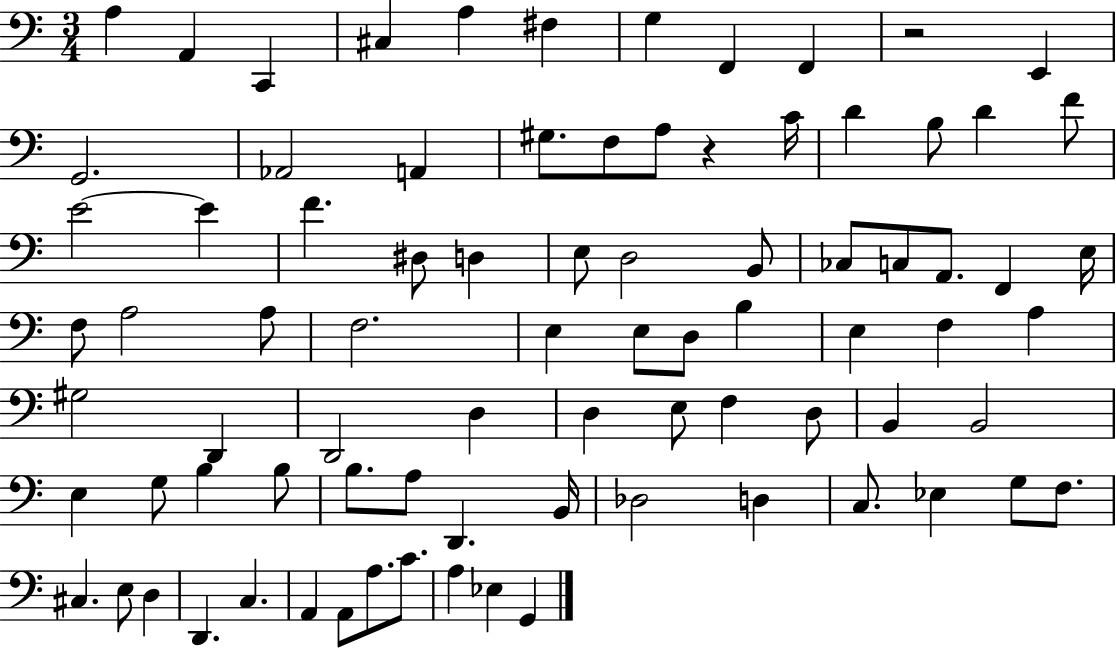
A3/q A2/q C2/q C#3/q A3/q F#3/q G3/q F2/q F2/q R/h E2/q G2/h. Ab2/h A2/q G#3/e. F3/e A3/e R/q C4/s D4/q B3/e D4/q F4/e E4/h E4/q F4/q. D#3/e D3/q E3/e D3/h B2/e Cb3/e C3/e A2/e. F2/q E3/s F3/e A3/h A3/e F3/h. E3/q E3/e D3/e B3/q E3/q F3/q A3/q G#3/h D2/q D2/h D3/q D3/q E3/e F3/q D3/e B2/q B2/h E3/q G3/e B3/q B3/e B3/e. A3/e D2/q. B2/s Db3/h D3/q C3/e. Eb3/q G3/e F3/e. C#3/q. E3/e D3/q D2/q. C3/q. A2/q A2/e A3/e. C4/e. A3/q Eb3/q G2/q